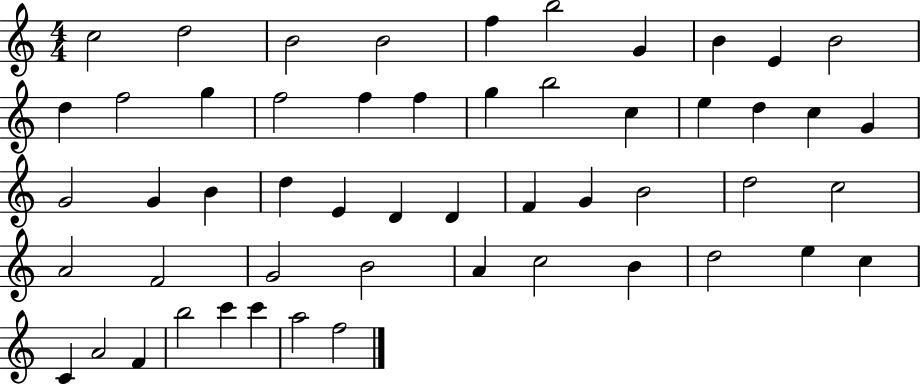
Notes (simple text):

C5/h D5/h B4/h B4/h F5/q B5/h G4/q B4/q E4/q B4/h D5/q F5/h G5/q F5/h F5/q F5/q G5/q B5/h C5/q E5/q D5/q C5/q G4/q G4/h G4/q B4/q D5/q E4/q D4/q D4/q F4/q G4/q B4/h D5/h C5/h A4/h F4/h G4/h B4/h A4/q C5/h B4/q D5/h E5/q C5/q C4/q A4/h F4/q B5/h C6/q C6/q A5/h F5/h